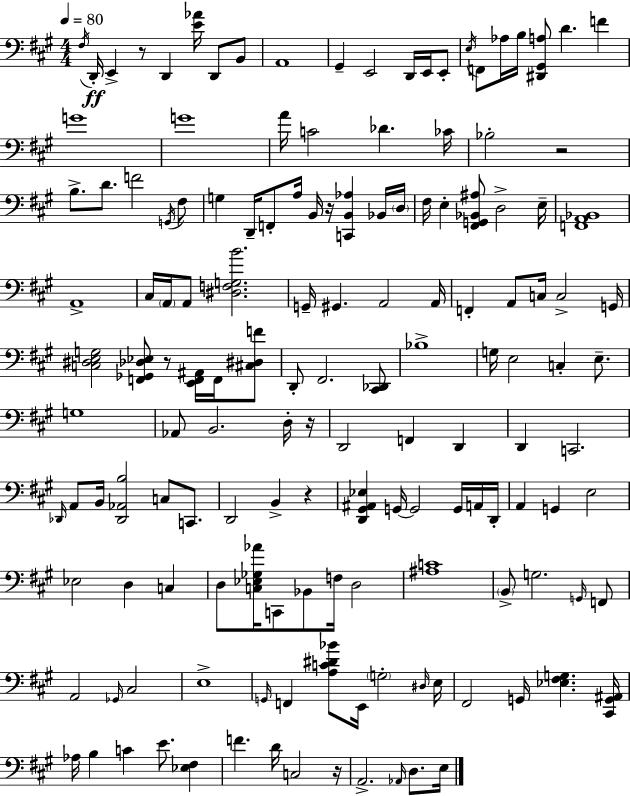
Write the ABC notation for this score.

X:1
T:
M:4/4
L:1/8
Q:1/4=80
K:A clef=bass
{/F,/2} !ff!.D,,/2 !accent!E,,2 z D,,2 [E_A]/2 D,, B,, | A,,8 | !tenuto!G,,2 E,,4 D,,/2 E,,/2 .E,, | {/E,/2} =F,, _A,/2 B,/2 [^D,,G,,=A,] =D3 =F2 |
=G8 | =G8 | A/2 =C4 _D3 _C/2 | ._B,4 z4 |
!accent!B,3/2 D3/2 =F4 {/=G,,/2} ^F, | =G,2 !tenuto!D,,/2 .=F,, A,/2 B,,/2 z/2 [=C,,B,,_A,]2 _B,,/2 D,/2 | F,/2 .E,2 [F,,=G,,_B,,^A,] !accent!D,4 !tenuto!E,/2 | [=F,,A,,_B,,]8 |
!accent!A,,8 | C,/2 A,,/2 A,, [^D,=F,=G,B]6 | !tenuto!=G,,/2 ^G,,3 A,,4 A,,/2 | .=F,,2 A,, =C,/2 !accent!=C,4 =G,,/2 |
[=C,^D,E,=G,]4 [=F,,_G,,_D,_E,] z [=E,,=F,,^A,,]/2 =F,,/2 [^C,^D,=F] | .D,, F,,6 [C,,_D,,] | !accent!_B,8 | =G,/2 E,4 .=C,2 !tenuto!E,3/2 |
=G,8 | _A,, B,,6 .D,/2 z/2 | D,,4 =F,,2 D,,2 | D,,2 =C,,6 |
{_D,,/2} A,, B,,/2 [_D,,_A,,B,]4 =C, =C,,3/2 | D,,4 !accent!B,,2 z2 | [D,,G,,^A,,_E,]2 =G,,/2- =G,,4 =G,,/2 =A,,/2 .D,,/2 | A,,2 =G,,2 E,4 |
_E,4 D,2 =C,2 | D, [=C,_E,_G,_A]/2 =C,, _B,, =F,/2 D,4 | [^A,=C]8 | !accent!B,, =G,6 {=G,,/2} =F,, |
A,,4 {_G,,/2} C,4 | !accent!E,8 | {=G,,/2} =F,,2 [A,=C^D_B] E,,/2 .=G,4 {^D,/2} E,/2 | F,,4 =G,,/2 [_E,F,=G,]3 [C,,=G,,^A,,]/2 |
_A,/2 B,2 =C2 E3/2 [_E,F,]2 | =F3 D/2 =C,4 z/2 | !accent!A,,6 {_A,,/2} D,3/2 E,/2 |]